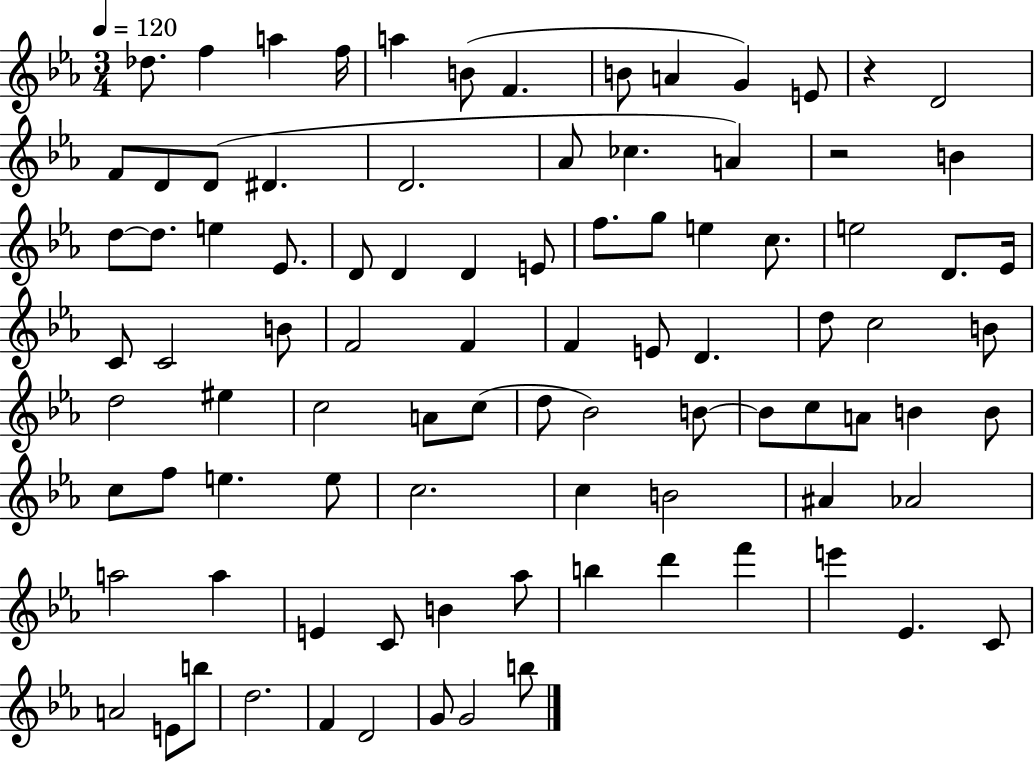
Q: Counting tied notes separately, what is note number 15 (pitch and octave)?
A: D4